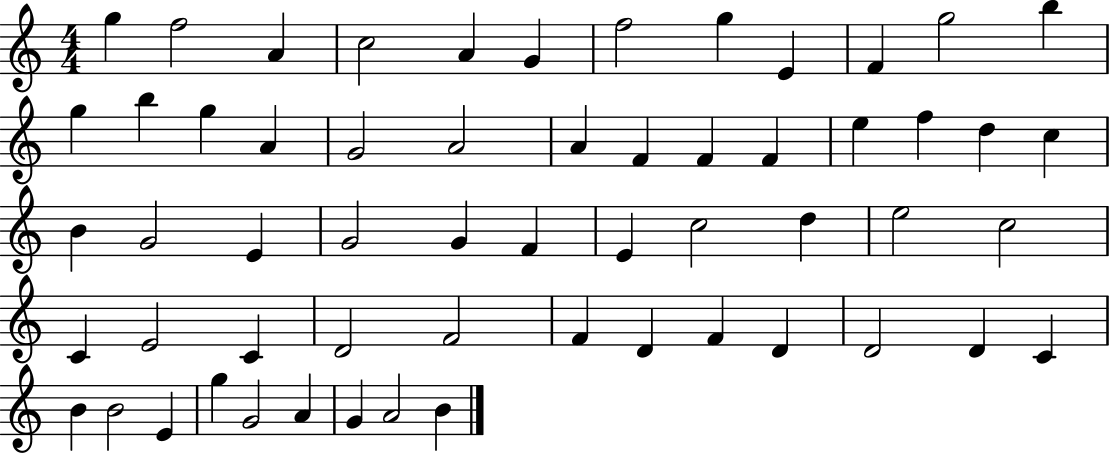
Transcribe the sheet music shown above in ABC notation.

X:1
T:
M:4/4
L:1/8
K:C
g2 f4 A2 | c4 A2 G2 | f4 g2 E2 | F2 g4 b2 |
g2 b2 g2 A2 | G4 A4 | A2 F2 F2 F2 | e2 f2 d2 c2 |
B2 G4 E2 | G4 G2 F2 | E2 c4 d2 | e4 c4 |
C2 E4 C2 | D4 F4 | F2 D2 F2 D2 | D4 D2 C2 |
B2 B4 E2 | g2 G4 A2 | G2 A4 B2 |]